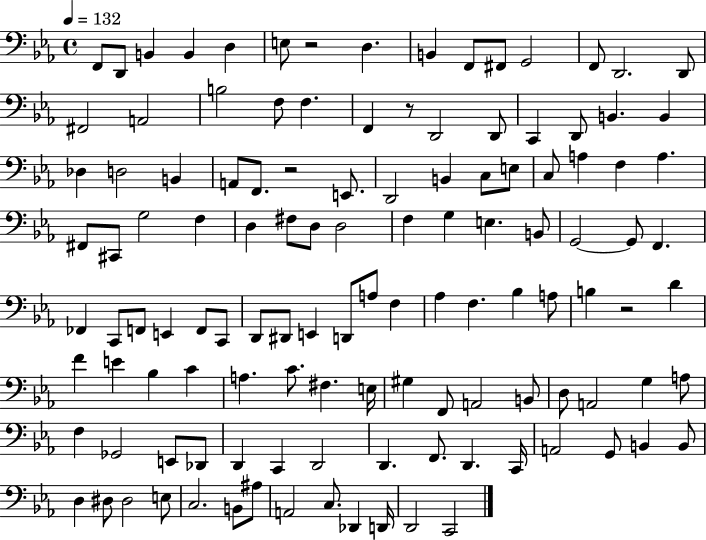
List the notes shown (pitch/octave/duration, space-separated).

F2/e D2/e B2/q B2/q D3/q E3/e R/h D3/q. B2/q F2/e F#2/e G2/h F2/e D2/h. D2/e F#2/h A2/h B3/h F3/e F3/q. F2/q R/e D2/h D2/e C2/q D2/e B2/q. B2/q Db3/q D3/h B2/q A2/e F2/e. R/h E2/e. D2/h B2/q C3/e E3/e C3/e A3/q F3/q A3/q. F#2/e C#2/e G3/h F3/q D3/q F#3/e D3/e D3/h F3/q G3/q E3/q. B2/e G2/h G2/e F2/q. Fb2/q C2/e F2/e E2/q F2/e C2/e D2/e D#2/e E2/q D2/e A3/e F3/q Ab3/q F3/q. Bb3/q A3/e B3/q R/h D4/q F4/q E4/q Bb3/q C4/q A3/q. C4/e. F#3/q. E3/s G#3/q F2/e A2/h B2/e D3/e A2/h G3/q A3/e F3/q Gb2/h E2/e Db2/e D2/q C2/q D2/h D2/q. F2/e. D2/q. C2/s A2/h G2/e B2/q B2/e D3/q D#3/e D#3/h E3/e C3/h. B2/e A#3/e A2/h C3/e. Db2/q D2/s D2/h C2/h